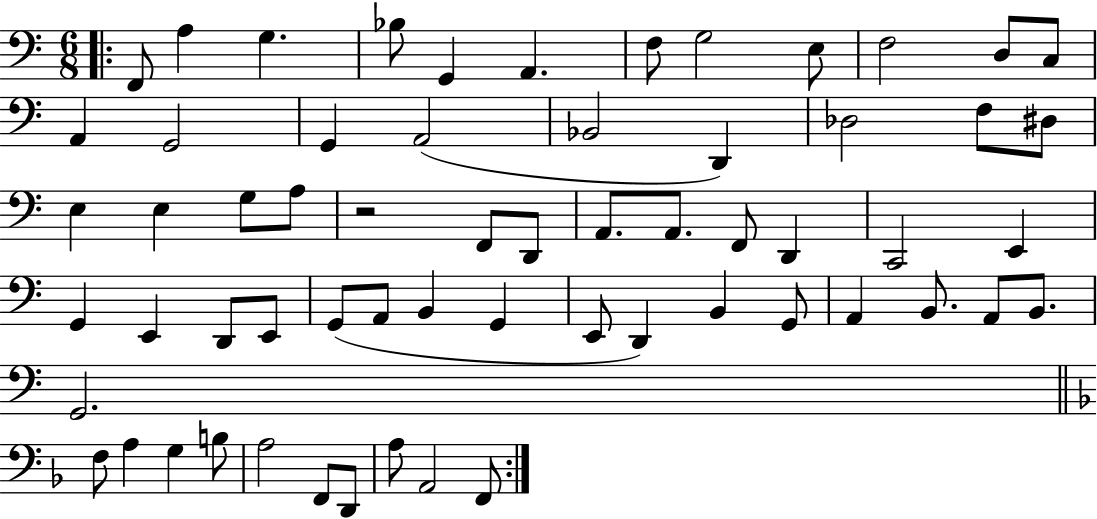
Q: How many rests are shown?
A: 1